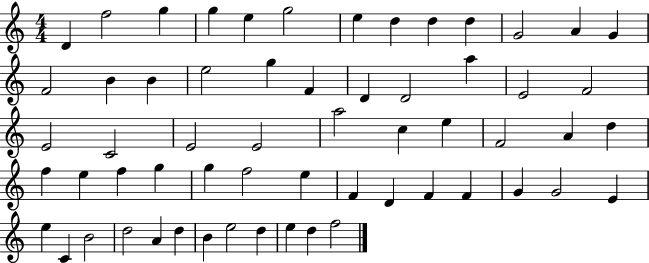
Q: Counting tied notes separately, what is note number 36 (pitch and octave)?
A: E5